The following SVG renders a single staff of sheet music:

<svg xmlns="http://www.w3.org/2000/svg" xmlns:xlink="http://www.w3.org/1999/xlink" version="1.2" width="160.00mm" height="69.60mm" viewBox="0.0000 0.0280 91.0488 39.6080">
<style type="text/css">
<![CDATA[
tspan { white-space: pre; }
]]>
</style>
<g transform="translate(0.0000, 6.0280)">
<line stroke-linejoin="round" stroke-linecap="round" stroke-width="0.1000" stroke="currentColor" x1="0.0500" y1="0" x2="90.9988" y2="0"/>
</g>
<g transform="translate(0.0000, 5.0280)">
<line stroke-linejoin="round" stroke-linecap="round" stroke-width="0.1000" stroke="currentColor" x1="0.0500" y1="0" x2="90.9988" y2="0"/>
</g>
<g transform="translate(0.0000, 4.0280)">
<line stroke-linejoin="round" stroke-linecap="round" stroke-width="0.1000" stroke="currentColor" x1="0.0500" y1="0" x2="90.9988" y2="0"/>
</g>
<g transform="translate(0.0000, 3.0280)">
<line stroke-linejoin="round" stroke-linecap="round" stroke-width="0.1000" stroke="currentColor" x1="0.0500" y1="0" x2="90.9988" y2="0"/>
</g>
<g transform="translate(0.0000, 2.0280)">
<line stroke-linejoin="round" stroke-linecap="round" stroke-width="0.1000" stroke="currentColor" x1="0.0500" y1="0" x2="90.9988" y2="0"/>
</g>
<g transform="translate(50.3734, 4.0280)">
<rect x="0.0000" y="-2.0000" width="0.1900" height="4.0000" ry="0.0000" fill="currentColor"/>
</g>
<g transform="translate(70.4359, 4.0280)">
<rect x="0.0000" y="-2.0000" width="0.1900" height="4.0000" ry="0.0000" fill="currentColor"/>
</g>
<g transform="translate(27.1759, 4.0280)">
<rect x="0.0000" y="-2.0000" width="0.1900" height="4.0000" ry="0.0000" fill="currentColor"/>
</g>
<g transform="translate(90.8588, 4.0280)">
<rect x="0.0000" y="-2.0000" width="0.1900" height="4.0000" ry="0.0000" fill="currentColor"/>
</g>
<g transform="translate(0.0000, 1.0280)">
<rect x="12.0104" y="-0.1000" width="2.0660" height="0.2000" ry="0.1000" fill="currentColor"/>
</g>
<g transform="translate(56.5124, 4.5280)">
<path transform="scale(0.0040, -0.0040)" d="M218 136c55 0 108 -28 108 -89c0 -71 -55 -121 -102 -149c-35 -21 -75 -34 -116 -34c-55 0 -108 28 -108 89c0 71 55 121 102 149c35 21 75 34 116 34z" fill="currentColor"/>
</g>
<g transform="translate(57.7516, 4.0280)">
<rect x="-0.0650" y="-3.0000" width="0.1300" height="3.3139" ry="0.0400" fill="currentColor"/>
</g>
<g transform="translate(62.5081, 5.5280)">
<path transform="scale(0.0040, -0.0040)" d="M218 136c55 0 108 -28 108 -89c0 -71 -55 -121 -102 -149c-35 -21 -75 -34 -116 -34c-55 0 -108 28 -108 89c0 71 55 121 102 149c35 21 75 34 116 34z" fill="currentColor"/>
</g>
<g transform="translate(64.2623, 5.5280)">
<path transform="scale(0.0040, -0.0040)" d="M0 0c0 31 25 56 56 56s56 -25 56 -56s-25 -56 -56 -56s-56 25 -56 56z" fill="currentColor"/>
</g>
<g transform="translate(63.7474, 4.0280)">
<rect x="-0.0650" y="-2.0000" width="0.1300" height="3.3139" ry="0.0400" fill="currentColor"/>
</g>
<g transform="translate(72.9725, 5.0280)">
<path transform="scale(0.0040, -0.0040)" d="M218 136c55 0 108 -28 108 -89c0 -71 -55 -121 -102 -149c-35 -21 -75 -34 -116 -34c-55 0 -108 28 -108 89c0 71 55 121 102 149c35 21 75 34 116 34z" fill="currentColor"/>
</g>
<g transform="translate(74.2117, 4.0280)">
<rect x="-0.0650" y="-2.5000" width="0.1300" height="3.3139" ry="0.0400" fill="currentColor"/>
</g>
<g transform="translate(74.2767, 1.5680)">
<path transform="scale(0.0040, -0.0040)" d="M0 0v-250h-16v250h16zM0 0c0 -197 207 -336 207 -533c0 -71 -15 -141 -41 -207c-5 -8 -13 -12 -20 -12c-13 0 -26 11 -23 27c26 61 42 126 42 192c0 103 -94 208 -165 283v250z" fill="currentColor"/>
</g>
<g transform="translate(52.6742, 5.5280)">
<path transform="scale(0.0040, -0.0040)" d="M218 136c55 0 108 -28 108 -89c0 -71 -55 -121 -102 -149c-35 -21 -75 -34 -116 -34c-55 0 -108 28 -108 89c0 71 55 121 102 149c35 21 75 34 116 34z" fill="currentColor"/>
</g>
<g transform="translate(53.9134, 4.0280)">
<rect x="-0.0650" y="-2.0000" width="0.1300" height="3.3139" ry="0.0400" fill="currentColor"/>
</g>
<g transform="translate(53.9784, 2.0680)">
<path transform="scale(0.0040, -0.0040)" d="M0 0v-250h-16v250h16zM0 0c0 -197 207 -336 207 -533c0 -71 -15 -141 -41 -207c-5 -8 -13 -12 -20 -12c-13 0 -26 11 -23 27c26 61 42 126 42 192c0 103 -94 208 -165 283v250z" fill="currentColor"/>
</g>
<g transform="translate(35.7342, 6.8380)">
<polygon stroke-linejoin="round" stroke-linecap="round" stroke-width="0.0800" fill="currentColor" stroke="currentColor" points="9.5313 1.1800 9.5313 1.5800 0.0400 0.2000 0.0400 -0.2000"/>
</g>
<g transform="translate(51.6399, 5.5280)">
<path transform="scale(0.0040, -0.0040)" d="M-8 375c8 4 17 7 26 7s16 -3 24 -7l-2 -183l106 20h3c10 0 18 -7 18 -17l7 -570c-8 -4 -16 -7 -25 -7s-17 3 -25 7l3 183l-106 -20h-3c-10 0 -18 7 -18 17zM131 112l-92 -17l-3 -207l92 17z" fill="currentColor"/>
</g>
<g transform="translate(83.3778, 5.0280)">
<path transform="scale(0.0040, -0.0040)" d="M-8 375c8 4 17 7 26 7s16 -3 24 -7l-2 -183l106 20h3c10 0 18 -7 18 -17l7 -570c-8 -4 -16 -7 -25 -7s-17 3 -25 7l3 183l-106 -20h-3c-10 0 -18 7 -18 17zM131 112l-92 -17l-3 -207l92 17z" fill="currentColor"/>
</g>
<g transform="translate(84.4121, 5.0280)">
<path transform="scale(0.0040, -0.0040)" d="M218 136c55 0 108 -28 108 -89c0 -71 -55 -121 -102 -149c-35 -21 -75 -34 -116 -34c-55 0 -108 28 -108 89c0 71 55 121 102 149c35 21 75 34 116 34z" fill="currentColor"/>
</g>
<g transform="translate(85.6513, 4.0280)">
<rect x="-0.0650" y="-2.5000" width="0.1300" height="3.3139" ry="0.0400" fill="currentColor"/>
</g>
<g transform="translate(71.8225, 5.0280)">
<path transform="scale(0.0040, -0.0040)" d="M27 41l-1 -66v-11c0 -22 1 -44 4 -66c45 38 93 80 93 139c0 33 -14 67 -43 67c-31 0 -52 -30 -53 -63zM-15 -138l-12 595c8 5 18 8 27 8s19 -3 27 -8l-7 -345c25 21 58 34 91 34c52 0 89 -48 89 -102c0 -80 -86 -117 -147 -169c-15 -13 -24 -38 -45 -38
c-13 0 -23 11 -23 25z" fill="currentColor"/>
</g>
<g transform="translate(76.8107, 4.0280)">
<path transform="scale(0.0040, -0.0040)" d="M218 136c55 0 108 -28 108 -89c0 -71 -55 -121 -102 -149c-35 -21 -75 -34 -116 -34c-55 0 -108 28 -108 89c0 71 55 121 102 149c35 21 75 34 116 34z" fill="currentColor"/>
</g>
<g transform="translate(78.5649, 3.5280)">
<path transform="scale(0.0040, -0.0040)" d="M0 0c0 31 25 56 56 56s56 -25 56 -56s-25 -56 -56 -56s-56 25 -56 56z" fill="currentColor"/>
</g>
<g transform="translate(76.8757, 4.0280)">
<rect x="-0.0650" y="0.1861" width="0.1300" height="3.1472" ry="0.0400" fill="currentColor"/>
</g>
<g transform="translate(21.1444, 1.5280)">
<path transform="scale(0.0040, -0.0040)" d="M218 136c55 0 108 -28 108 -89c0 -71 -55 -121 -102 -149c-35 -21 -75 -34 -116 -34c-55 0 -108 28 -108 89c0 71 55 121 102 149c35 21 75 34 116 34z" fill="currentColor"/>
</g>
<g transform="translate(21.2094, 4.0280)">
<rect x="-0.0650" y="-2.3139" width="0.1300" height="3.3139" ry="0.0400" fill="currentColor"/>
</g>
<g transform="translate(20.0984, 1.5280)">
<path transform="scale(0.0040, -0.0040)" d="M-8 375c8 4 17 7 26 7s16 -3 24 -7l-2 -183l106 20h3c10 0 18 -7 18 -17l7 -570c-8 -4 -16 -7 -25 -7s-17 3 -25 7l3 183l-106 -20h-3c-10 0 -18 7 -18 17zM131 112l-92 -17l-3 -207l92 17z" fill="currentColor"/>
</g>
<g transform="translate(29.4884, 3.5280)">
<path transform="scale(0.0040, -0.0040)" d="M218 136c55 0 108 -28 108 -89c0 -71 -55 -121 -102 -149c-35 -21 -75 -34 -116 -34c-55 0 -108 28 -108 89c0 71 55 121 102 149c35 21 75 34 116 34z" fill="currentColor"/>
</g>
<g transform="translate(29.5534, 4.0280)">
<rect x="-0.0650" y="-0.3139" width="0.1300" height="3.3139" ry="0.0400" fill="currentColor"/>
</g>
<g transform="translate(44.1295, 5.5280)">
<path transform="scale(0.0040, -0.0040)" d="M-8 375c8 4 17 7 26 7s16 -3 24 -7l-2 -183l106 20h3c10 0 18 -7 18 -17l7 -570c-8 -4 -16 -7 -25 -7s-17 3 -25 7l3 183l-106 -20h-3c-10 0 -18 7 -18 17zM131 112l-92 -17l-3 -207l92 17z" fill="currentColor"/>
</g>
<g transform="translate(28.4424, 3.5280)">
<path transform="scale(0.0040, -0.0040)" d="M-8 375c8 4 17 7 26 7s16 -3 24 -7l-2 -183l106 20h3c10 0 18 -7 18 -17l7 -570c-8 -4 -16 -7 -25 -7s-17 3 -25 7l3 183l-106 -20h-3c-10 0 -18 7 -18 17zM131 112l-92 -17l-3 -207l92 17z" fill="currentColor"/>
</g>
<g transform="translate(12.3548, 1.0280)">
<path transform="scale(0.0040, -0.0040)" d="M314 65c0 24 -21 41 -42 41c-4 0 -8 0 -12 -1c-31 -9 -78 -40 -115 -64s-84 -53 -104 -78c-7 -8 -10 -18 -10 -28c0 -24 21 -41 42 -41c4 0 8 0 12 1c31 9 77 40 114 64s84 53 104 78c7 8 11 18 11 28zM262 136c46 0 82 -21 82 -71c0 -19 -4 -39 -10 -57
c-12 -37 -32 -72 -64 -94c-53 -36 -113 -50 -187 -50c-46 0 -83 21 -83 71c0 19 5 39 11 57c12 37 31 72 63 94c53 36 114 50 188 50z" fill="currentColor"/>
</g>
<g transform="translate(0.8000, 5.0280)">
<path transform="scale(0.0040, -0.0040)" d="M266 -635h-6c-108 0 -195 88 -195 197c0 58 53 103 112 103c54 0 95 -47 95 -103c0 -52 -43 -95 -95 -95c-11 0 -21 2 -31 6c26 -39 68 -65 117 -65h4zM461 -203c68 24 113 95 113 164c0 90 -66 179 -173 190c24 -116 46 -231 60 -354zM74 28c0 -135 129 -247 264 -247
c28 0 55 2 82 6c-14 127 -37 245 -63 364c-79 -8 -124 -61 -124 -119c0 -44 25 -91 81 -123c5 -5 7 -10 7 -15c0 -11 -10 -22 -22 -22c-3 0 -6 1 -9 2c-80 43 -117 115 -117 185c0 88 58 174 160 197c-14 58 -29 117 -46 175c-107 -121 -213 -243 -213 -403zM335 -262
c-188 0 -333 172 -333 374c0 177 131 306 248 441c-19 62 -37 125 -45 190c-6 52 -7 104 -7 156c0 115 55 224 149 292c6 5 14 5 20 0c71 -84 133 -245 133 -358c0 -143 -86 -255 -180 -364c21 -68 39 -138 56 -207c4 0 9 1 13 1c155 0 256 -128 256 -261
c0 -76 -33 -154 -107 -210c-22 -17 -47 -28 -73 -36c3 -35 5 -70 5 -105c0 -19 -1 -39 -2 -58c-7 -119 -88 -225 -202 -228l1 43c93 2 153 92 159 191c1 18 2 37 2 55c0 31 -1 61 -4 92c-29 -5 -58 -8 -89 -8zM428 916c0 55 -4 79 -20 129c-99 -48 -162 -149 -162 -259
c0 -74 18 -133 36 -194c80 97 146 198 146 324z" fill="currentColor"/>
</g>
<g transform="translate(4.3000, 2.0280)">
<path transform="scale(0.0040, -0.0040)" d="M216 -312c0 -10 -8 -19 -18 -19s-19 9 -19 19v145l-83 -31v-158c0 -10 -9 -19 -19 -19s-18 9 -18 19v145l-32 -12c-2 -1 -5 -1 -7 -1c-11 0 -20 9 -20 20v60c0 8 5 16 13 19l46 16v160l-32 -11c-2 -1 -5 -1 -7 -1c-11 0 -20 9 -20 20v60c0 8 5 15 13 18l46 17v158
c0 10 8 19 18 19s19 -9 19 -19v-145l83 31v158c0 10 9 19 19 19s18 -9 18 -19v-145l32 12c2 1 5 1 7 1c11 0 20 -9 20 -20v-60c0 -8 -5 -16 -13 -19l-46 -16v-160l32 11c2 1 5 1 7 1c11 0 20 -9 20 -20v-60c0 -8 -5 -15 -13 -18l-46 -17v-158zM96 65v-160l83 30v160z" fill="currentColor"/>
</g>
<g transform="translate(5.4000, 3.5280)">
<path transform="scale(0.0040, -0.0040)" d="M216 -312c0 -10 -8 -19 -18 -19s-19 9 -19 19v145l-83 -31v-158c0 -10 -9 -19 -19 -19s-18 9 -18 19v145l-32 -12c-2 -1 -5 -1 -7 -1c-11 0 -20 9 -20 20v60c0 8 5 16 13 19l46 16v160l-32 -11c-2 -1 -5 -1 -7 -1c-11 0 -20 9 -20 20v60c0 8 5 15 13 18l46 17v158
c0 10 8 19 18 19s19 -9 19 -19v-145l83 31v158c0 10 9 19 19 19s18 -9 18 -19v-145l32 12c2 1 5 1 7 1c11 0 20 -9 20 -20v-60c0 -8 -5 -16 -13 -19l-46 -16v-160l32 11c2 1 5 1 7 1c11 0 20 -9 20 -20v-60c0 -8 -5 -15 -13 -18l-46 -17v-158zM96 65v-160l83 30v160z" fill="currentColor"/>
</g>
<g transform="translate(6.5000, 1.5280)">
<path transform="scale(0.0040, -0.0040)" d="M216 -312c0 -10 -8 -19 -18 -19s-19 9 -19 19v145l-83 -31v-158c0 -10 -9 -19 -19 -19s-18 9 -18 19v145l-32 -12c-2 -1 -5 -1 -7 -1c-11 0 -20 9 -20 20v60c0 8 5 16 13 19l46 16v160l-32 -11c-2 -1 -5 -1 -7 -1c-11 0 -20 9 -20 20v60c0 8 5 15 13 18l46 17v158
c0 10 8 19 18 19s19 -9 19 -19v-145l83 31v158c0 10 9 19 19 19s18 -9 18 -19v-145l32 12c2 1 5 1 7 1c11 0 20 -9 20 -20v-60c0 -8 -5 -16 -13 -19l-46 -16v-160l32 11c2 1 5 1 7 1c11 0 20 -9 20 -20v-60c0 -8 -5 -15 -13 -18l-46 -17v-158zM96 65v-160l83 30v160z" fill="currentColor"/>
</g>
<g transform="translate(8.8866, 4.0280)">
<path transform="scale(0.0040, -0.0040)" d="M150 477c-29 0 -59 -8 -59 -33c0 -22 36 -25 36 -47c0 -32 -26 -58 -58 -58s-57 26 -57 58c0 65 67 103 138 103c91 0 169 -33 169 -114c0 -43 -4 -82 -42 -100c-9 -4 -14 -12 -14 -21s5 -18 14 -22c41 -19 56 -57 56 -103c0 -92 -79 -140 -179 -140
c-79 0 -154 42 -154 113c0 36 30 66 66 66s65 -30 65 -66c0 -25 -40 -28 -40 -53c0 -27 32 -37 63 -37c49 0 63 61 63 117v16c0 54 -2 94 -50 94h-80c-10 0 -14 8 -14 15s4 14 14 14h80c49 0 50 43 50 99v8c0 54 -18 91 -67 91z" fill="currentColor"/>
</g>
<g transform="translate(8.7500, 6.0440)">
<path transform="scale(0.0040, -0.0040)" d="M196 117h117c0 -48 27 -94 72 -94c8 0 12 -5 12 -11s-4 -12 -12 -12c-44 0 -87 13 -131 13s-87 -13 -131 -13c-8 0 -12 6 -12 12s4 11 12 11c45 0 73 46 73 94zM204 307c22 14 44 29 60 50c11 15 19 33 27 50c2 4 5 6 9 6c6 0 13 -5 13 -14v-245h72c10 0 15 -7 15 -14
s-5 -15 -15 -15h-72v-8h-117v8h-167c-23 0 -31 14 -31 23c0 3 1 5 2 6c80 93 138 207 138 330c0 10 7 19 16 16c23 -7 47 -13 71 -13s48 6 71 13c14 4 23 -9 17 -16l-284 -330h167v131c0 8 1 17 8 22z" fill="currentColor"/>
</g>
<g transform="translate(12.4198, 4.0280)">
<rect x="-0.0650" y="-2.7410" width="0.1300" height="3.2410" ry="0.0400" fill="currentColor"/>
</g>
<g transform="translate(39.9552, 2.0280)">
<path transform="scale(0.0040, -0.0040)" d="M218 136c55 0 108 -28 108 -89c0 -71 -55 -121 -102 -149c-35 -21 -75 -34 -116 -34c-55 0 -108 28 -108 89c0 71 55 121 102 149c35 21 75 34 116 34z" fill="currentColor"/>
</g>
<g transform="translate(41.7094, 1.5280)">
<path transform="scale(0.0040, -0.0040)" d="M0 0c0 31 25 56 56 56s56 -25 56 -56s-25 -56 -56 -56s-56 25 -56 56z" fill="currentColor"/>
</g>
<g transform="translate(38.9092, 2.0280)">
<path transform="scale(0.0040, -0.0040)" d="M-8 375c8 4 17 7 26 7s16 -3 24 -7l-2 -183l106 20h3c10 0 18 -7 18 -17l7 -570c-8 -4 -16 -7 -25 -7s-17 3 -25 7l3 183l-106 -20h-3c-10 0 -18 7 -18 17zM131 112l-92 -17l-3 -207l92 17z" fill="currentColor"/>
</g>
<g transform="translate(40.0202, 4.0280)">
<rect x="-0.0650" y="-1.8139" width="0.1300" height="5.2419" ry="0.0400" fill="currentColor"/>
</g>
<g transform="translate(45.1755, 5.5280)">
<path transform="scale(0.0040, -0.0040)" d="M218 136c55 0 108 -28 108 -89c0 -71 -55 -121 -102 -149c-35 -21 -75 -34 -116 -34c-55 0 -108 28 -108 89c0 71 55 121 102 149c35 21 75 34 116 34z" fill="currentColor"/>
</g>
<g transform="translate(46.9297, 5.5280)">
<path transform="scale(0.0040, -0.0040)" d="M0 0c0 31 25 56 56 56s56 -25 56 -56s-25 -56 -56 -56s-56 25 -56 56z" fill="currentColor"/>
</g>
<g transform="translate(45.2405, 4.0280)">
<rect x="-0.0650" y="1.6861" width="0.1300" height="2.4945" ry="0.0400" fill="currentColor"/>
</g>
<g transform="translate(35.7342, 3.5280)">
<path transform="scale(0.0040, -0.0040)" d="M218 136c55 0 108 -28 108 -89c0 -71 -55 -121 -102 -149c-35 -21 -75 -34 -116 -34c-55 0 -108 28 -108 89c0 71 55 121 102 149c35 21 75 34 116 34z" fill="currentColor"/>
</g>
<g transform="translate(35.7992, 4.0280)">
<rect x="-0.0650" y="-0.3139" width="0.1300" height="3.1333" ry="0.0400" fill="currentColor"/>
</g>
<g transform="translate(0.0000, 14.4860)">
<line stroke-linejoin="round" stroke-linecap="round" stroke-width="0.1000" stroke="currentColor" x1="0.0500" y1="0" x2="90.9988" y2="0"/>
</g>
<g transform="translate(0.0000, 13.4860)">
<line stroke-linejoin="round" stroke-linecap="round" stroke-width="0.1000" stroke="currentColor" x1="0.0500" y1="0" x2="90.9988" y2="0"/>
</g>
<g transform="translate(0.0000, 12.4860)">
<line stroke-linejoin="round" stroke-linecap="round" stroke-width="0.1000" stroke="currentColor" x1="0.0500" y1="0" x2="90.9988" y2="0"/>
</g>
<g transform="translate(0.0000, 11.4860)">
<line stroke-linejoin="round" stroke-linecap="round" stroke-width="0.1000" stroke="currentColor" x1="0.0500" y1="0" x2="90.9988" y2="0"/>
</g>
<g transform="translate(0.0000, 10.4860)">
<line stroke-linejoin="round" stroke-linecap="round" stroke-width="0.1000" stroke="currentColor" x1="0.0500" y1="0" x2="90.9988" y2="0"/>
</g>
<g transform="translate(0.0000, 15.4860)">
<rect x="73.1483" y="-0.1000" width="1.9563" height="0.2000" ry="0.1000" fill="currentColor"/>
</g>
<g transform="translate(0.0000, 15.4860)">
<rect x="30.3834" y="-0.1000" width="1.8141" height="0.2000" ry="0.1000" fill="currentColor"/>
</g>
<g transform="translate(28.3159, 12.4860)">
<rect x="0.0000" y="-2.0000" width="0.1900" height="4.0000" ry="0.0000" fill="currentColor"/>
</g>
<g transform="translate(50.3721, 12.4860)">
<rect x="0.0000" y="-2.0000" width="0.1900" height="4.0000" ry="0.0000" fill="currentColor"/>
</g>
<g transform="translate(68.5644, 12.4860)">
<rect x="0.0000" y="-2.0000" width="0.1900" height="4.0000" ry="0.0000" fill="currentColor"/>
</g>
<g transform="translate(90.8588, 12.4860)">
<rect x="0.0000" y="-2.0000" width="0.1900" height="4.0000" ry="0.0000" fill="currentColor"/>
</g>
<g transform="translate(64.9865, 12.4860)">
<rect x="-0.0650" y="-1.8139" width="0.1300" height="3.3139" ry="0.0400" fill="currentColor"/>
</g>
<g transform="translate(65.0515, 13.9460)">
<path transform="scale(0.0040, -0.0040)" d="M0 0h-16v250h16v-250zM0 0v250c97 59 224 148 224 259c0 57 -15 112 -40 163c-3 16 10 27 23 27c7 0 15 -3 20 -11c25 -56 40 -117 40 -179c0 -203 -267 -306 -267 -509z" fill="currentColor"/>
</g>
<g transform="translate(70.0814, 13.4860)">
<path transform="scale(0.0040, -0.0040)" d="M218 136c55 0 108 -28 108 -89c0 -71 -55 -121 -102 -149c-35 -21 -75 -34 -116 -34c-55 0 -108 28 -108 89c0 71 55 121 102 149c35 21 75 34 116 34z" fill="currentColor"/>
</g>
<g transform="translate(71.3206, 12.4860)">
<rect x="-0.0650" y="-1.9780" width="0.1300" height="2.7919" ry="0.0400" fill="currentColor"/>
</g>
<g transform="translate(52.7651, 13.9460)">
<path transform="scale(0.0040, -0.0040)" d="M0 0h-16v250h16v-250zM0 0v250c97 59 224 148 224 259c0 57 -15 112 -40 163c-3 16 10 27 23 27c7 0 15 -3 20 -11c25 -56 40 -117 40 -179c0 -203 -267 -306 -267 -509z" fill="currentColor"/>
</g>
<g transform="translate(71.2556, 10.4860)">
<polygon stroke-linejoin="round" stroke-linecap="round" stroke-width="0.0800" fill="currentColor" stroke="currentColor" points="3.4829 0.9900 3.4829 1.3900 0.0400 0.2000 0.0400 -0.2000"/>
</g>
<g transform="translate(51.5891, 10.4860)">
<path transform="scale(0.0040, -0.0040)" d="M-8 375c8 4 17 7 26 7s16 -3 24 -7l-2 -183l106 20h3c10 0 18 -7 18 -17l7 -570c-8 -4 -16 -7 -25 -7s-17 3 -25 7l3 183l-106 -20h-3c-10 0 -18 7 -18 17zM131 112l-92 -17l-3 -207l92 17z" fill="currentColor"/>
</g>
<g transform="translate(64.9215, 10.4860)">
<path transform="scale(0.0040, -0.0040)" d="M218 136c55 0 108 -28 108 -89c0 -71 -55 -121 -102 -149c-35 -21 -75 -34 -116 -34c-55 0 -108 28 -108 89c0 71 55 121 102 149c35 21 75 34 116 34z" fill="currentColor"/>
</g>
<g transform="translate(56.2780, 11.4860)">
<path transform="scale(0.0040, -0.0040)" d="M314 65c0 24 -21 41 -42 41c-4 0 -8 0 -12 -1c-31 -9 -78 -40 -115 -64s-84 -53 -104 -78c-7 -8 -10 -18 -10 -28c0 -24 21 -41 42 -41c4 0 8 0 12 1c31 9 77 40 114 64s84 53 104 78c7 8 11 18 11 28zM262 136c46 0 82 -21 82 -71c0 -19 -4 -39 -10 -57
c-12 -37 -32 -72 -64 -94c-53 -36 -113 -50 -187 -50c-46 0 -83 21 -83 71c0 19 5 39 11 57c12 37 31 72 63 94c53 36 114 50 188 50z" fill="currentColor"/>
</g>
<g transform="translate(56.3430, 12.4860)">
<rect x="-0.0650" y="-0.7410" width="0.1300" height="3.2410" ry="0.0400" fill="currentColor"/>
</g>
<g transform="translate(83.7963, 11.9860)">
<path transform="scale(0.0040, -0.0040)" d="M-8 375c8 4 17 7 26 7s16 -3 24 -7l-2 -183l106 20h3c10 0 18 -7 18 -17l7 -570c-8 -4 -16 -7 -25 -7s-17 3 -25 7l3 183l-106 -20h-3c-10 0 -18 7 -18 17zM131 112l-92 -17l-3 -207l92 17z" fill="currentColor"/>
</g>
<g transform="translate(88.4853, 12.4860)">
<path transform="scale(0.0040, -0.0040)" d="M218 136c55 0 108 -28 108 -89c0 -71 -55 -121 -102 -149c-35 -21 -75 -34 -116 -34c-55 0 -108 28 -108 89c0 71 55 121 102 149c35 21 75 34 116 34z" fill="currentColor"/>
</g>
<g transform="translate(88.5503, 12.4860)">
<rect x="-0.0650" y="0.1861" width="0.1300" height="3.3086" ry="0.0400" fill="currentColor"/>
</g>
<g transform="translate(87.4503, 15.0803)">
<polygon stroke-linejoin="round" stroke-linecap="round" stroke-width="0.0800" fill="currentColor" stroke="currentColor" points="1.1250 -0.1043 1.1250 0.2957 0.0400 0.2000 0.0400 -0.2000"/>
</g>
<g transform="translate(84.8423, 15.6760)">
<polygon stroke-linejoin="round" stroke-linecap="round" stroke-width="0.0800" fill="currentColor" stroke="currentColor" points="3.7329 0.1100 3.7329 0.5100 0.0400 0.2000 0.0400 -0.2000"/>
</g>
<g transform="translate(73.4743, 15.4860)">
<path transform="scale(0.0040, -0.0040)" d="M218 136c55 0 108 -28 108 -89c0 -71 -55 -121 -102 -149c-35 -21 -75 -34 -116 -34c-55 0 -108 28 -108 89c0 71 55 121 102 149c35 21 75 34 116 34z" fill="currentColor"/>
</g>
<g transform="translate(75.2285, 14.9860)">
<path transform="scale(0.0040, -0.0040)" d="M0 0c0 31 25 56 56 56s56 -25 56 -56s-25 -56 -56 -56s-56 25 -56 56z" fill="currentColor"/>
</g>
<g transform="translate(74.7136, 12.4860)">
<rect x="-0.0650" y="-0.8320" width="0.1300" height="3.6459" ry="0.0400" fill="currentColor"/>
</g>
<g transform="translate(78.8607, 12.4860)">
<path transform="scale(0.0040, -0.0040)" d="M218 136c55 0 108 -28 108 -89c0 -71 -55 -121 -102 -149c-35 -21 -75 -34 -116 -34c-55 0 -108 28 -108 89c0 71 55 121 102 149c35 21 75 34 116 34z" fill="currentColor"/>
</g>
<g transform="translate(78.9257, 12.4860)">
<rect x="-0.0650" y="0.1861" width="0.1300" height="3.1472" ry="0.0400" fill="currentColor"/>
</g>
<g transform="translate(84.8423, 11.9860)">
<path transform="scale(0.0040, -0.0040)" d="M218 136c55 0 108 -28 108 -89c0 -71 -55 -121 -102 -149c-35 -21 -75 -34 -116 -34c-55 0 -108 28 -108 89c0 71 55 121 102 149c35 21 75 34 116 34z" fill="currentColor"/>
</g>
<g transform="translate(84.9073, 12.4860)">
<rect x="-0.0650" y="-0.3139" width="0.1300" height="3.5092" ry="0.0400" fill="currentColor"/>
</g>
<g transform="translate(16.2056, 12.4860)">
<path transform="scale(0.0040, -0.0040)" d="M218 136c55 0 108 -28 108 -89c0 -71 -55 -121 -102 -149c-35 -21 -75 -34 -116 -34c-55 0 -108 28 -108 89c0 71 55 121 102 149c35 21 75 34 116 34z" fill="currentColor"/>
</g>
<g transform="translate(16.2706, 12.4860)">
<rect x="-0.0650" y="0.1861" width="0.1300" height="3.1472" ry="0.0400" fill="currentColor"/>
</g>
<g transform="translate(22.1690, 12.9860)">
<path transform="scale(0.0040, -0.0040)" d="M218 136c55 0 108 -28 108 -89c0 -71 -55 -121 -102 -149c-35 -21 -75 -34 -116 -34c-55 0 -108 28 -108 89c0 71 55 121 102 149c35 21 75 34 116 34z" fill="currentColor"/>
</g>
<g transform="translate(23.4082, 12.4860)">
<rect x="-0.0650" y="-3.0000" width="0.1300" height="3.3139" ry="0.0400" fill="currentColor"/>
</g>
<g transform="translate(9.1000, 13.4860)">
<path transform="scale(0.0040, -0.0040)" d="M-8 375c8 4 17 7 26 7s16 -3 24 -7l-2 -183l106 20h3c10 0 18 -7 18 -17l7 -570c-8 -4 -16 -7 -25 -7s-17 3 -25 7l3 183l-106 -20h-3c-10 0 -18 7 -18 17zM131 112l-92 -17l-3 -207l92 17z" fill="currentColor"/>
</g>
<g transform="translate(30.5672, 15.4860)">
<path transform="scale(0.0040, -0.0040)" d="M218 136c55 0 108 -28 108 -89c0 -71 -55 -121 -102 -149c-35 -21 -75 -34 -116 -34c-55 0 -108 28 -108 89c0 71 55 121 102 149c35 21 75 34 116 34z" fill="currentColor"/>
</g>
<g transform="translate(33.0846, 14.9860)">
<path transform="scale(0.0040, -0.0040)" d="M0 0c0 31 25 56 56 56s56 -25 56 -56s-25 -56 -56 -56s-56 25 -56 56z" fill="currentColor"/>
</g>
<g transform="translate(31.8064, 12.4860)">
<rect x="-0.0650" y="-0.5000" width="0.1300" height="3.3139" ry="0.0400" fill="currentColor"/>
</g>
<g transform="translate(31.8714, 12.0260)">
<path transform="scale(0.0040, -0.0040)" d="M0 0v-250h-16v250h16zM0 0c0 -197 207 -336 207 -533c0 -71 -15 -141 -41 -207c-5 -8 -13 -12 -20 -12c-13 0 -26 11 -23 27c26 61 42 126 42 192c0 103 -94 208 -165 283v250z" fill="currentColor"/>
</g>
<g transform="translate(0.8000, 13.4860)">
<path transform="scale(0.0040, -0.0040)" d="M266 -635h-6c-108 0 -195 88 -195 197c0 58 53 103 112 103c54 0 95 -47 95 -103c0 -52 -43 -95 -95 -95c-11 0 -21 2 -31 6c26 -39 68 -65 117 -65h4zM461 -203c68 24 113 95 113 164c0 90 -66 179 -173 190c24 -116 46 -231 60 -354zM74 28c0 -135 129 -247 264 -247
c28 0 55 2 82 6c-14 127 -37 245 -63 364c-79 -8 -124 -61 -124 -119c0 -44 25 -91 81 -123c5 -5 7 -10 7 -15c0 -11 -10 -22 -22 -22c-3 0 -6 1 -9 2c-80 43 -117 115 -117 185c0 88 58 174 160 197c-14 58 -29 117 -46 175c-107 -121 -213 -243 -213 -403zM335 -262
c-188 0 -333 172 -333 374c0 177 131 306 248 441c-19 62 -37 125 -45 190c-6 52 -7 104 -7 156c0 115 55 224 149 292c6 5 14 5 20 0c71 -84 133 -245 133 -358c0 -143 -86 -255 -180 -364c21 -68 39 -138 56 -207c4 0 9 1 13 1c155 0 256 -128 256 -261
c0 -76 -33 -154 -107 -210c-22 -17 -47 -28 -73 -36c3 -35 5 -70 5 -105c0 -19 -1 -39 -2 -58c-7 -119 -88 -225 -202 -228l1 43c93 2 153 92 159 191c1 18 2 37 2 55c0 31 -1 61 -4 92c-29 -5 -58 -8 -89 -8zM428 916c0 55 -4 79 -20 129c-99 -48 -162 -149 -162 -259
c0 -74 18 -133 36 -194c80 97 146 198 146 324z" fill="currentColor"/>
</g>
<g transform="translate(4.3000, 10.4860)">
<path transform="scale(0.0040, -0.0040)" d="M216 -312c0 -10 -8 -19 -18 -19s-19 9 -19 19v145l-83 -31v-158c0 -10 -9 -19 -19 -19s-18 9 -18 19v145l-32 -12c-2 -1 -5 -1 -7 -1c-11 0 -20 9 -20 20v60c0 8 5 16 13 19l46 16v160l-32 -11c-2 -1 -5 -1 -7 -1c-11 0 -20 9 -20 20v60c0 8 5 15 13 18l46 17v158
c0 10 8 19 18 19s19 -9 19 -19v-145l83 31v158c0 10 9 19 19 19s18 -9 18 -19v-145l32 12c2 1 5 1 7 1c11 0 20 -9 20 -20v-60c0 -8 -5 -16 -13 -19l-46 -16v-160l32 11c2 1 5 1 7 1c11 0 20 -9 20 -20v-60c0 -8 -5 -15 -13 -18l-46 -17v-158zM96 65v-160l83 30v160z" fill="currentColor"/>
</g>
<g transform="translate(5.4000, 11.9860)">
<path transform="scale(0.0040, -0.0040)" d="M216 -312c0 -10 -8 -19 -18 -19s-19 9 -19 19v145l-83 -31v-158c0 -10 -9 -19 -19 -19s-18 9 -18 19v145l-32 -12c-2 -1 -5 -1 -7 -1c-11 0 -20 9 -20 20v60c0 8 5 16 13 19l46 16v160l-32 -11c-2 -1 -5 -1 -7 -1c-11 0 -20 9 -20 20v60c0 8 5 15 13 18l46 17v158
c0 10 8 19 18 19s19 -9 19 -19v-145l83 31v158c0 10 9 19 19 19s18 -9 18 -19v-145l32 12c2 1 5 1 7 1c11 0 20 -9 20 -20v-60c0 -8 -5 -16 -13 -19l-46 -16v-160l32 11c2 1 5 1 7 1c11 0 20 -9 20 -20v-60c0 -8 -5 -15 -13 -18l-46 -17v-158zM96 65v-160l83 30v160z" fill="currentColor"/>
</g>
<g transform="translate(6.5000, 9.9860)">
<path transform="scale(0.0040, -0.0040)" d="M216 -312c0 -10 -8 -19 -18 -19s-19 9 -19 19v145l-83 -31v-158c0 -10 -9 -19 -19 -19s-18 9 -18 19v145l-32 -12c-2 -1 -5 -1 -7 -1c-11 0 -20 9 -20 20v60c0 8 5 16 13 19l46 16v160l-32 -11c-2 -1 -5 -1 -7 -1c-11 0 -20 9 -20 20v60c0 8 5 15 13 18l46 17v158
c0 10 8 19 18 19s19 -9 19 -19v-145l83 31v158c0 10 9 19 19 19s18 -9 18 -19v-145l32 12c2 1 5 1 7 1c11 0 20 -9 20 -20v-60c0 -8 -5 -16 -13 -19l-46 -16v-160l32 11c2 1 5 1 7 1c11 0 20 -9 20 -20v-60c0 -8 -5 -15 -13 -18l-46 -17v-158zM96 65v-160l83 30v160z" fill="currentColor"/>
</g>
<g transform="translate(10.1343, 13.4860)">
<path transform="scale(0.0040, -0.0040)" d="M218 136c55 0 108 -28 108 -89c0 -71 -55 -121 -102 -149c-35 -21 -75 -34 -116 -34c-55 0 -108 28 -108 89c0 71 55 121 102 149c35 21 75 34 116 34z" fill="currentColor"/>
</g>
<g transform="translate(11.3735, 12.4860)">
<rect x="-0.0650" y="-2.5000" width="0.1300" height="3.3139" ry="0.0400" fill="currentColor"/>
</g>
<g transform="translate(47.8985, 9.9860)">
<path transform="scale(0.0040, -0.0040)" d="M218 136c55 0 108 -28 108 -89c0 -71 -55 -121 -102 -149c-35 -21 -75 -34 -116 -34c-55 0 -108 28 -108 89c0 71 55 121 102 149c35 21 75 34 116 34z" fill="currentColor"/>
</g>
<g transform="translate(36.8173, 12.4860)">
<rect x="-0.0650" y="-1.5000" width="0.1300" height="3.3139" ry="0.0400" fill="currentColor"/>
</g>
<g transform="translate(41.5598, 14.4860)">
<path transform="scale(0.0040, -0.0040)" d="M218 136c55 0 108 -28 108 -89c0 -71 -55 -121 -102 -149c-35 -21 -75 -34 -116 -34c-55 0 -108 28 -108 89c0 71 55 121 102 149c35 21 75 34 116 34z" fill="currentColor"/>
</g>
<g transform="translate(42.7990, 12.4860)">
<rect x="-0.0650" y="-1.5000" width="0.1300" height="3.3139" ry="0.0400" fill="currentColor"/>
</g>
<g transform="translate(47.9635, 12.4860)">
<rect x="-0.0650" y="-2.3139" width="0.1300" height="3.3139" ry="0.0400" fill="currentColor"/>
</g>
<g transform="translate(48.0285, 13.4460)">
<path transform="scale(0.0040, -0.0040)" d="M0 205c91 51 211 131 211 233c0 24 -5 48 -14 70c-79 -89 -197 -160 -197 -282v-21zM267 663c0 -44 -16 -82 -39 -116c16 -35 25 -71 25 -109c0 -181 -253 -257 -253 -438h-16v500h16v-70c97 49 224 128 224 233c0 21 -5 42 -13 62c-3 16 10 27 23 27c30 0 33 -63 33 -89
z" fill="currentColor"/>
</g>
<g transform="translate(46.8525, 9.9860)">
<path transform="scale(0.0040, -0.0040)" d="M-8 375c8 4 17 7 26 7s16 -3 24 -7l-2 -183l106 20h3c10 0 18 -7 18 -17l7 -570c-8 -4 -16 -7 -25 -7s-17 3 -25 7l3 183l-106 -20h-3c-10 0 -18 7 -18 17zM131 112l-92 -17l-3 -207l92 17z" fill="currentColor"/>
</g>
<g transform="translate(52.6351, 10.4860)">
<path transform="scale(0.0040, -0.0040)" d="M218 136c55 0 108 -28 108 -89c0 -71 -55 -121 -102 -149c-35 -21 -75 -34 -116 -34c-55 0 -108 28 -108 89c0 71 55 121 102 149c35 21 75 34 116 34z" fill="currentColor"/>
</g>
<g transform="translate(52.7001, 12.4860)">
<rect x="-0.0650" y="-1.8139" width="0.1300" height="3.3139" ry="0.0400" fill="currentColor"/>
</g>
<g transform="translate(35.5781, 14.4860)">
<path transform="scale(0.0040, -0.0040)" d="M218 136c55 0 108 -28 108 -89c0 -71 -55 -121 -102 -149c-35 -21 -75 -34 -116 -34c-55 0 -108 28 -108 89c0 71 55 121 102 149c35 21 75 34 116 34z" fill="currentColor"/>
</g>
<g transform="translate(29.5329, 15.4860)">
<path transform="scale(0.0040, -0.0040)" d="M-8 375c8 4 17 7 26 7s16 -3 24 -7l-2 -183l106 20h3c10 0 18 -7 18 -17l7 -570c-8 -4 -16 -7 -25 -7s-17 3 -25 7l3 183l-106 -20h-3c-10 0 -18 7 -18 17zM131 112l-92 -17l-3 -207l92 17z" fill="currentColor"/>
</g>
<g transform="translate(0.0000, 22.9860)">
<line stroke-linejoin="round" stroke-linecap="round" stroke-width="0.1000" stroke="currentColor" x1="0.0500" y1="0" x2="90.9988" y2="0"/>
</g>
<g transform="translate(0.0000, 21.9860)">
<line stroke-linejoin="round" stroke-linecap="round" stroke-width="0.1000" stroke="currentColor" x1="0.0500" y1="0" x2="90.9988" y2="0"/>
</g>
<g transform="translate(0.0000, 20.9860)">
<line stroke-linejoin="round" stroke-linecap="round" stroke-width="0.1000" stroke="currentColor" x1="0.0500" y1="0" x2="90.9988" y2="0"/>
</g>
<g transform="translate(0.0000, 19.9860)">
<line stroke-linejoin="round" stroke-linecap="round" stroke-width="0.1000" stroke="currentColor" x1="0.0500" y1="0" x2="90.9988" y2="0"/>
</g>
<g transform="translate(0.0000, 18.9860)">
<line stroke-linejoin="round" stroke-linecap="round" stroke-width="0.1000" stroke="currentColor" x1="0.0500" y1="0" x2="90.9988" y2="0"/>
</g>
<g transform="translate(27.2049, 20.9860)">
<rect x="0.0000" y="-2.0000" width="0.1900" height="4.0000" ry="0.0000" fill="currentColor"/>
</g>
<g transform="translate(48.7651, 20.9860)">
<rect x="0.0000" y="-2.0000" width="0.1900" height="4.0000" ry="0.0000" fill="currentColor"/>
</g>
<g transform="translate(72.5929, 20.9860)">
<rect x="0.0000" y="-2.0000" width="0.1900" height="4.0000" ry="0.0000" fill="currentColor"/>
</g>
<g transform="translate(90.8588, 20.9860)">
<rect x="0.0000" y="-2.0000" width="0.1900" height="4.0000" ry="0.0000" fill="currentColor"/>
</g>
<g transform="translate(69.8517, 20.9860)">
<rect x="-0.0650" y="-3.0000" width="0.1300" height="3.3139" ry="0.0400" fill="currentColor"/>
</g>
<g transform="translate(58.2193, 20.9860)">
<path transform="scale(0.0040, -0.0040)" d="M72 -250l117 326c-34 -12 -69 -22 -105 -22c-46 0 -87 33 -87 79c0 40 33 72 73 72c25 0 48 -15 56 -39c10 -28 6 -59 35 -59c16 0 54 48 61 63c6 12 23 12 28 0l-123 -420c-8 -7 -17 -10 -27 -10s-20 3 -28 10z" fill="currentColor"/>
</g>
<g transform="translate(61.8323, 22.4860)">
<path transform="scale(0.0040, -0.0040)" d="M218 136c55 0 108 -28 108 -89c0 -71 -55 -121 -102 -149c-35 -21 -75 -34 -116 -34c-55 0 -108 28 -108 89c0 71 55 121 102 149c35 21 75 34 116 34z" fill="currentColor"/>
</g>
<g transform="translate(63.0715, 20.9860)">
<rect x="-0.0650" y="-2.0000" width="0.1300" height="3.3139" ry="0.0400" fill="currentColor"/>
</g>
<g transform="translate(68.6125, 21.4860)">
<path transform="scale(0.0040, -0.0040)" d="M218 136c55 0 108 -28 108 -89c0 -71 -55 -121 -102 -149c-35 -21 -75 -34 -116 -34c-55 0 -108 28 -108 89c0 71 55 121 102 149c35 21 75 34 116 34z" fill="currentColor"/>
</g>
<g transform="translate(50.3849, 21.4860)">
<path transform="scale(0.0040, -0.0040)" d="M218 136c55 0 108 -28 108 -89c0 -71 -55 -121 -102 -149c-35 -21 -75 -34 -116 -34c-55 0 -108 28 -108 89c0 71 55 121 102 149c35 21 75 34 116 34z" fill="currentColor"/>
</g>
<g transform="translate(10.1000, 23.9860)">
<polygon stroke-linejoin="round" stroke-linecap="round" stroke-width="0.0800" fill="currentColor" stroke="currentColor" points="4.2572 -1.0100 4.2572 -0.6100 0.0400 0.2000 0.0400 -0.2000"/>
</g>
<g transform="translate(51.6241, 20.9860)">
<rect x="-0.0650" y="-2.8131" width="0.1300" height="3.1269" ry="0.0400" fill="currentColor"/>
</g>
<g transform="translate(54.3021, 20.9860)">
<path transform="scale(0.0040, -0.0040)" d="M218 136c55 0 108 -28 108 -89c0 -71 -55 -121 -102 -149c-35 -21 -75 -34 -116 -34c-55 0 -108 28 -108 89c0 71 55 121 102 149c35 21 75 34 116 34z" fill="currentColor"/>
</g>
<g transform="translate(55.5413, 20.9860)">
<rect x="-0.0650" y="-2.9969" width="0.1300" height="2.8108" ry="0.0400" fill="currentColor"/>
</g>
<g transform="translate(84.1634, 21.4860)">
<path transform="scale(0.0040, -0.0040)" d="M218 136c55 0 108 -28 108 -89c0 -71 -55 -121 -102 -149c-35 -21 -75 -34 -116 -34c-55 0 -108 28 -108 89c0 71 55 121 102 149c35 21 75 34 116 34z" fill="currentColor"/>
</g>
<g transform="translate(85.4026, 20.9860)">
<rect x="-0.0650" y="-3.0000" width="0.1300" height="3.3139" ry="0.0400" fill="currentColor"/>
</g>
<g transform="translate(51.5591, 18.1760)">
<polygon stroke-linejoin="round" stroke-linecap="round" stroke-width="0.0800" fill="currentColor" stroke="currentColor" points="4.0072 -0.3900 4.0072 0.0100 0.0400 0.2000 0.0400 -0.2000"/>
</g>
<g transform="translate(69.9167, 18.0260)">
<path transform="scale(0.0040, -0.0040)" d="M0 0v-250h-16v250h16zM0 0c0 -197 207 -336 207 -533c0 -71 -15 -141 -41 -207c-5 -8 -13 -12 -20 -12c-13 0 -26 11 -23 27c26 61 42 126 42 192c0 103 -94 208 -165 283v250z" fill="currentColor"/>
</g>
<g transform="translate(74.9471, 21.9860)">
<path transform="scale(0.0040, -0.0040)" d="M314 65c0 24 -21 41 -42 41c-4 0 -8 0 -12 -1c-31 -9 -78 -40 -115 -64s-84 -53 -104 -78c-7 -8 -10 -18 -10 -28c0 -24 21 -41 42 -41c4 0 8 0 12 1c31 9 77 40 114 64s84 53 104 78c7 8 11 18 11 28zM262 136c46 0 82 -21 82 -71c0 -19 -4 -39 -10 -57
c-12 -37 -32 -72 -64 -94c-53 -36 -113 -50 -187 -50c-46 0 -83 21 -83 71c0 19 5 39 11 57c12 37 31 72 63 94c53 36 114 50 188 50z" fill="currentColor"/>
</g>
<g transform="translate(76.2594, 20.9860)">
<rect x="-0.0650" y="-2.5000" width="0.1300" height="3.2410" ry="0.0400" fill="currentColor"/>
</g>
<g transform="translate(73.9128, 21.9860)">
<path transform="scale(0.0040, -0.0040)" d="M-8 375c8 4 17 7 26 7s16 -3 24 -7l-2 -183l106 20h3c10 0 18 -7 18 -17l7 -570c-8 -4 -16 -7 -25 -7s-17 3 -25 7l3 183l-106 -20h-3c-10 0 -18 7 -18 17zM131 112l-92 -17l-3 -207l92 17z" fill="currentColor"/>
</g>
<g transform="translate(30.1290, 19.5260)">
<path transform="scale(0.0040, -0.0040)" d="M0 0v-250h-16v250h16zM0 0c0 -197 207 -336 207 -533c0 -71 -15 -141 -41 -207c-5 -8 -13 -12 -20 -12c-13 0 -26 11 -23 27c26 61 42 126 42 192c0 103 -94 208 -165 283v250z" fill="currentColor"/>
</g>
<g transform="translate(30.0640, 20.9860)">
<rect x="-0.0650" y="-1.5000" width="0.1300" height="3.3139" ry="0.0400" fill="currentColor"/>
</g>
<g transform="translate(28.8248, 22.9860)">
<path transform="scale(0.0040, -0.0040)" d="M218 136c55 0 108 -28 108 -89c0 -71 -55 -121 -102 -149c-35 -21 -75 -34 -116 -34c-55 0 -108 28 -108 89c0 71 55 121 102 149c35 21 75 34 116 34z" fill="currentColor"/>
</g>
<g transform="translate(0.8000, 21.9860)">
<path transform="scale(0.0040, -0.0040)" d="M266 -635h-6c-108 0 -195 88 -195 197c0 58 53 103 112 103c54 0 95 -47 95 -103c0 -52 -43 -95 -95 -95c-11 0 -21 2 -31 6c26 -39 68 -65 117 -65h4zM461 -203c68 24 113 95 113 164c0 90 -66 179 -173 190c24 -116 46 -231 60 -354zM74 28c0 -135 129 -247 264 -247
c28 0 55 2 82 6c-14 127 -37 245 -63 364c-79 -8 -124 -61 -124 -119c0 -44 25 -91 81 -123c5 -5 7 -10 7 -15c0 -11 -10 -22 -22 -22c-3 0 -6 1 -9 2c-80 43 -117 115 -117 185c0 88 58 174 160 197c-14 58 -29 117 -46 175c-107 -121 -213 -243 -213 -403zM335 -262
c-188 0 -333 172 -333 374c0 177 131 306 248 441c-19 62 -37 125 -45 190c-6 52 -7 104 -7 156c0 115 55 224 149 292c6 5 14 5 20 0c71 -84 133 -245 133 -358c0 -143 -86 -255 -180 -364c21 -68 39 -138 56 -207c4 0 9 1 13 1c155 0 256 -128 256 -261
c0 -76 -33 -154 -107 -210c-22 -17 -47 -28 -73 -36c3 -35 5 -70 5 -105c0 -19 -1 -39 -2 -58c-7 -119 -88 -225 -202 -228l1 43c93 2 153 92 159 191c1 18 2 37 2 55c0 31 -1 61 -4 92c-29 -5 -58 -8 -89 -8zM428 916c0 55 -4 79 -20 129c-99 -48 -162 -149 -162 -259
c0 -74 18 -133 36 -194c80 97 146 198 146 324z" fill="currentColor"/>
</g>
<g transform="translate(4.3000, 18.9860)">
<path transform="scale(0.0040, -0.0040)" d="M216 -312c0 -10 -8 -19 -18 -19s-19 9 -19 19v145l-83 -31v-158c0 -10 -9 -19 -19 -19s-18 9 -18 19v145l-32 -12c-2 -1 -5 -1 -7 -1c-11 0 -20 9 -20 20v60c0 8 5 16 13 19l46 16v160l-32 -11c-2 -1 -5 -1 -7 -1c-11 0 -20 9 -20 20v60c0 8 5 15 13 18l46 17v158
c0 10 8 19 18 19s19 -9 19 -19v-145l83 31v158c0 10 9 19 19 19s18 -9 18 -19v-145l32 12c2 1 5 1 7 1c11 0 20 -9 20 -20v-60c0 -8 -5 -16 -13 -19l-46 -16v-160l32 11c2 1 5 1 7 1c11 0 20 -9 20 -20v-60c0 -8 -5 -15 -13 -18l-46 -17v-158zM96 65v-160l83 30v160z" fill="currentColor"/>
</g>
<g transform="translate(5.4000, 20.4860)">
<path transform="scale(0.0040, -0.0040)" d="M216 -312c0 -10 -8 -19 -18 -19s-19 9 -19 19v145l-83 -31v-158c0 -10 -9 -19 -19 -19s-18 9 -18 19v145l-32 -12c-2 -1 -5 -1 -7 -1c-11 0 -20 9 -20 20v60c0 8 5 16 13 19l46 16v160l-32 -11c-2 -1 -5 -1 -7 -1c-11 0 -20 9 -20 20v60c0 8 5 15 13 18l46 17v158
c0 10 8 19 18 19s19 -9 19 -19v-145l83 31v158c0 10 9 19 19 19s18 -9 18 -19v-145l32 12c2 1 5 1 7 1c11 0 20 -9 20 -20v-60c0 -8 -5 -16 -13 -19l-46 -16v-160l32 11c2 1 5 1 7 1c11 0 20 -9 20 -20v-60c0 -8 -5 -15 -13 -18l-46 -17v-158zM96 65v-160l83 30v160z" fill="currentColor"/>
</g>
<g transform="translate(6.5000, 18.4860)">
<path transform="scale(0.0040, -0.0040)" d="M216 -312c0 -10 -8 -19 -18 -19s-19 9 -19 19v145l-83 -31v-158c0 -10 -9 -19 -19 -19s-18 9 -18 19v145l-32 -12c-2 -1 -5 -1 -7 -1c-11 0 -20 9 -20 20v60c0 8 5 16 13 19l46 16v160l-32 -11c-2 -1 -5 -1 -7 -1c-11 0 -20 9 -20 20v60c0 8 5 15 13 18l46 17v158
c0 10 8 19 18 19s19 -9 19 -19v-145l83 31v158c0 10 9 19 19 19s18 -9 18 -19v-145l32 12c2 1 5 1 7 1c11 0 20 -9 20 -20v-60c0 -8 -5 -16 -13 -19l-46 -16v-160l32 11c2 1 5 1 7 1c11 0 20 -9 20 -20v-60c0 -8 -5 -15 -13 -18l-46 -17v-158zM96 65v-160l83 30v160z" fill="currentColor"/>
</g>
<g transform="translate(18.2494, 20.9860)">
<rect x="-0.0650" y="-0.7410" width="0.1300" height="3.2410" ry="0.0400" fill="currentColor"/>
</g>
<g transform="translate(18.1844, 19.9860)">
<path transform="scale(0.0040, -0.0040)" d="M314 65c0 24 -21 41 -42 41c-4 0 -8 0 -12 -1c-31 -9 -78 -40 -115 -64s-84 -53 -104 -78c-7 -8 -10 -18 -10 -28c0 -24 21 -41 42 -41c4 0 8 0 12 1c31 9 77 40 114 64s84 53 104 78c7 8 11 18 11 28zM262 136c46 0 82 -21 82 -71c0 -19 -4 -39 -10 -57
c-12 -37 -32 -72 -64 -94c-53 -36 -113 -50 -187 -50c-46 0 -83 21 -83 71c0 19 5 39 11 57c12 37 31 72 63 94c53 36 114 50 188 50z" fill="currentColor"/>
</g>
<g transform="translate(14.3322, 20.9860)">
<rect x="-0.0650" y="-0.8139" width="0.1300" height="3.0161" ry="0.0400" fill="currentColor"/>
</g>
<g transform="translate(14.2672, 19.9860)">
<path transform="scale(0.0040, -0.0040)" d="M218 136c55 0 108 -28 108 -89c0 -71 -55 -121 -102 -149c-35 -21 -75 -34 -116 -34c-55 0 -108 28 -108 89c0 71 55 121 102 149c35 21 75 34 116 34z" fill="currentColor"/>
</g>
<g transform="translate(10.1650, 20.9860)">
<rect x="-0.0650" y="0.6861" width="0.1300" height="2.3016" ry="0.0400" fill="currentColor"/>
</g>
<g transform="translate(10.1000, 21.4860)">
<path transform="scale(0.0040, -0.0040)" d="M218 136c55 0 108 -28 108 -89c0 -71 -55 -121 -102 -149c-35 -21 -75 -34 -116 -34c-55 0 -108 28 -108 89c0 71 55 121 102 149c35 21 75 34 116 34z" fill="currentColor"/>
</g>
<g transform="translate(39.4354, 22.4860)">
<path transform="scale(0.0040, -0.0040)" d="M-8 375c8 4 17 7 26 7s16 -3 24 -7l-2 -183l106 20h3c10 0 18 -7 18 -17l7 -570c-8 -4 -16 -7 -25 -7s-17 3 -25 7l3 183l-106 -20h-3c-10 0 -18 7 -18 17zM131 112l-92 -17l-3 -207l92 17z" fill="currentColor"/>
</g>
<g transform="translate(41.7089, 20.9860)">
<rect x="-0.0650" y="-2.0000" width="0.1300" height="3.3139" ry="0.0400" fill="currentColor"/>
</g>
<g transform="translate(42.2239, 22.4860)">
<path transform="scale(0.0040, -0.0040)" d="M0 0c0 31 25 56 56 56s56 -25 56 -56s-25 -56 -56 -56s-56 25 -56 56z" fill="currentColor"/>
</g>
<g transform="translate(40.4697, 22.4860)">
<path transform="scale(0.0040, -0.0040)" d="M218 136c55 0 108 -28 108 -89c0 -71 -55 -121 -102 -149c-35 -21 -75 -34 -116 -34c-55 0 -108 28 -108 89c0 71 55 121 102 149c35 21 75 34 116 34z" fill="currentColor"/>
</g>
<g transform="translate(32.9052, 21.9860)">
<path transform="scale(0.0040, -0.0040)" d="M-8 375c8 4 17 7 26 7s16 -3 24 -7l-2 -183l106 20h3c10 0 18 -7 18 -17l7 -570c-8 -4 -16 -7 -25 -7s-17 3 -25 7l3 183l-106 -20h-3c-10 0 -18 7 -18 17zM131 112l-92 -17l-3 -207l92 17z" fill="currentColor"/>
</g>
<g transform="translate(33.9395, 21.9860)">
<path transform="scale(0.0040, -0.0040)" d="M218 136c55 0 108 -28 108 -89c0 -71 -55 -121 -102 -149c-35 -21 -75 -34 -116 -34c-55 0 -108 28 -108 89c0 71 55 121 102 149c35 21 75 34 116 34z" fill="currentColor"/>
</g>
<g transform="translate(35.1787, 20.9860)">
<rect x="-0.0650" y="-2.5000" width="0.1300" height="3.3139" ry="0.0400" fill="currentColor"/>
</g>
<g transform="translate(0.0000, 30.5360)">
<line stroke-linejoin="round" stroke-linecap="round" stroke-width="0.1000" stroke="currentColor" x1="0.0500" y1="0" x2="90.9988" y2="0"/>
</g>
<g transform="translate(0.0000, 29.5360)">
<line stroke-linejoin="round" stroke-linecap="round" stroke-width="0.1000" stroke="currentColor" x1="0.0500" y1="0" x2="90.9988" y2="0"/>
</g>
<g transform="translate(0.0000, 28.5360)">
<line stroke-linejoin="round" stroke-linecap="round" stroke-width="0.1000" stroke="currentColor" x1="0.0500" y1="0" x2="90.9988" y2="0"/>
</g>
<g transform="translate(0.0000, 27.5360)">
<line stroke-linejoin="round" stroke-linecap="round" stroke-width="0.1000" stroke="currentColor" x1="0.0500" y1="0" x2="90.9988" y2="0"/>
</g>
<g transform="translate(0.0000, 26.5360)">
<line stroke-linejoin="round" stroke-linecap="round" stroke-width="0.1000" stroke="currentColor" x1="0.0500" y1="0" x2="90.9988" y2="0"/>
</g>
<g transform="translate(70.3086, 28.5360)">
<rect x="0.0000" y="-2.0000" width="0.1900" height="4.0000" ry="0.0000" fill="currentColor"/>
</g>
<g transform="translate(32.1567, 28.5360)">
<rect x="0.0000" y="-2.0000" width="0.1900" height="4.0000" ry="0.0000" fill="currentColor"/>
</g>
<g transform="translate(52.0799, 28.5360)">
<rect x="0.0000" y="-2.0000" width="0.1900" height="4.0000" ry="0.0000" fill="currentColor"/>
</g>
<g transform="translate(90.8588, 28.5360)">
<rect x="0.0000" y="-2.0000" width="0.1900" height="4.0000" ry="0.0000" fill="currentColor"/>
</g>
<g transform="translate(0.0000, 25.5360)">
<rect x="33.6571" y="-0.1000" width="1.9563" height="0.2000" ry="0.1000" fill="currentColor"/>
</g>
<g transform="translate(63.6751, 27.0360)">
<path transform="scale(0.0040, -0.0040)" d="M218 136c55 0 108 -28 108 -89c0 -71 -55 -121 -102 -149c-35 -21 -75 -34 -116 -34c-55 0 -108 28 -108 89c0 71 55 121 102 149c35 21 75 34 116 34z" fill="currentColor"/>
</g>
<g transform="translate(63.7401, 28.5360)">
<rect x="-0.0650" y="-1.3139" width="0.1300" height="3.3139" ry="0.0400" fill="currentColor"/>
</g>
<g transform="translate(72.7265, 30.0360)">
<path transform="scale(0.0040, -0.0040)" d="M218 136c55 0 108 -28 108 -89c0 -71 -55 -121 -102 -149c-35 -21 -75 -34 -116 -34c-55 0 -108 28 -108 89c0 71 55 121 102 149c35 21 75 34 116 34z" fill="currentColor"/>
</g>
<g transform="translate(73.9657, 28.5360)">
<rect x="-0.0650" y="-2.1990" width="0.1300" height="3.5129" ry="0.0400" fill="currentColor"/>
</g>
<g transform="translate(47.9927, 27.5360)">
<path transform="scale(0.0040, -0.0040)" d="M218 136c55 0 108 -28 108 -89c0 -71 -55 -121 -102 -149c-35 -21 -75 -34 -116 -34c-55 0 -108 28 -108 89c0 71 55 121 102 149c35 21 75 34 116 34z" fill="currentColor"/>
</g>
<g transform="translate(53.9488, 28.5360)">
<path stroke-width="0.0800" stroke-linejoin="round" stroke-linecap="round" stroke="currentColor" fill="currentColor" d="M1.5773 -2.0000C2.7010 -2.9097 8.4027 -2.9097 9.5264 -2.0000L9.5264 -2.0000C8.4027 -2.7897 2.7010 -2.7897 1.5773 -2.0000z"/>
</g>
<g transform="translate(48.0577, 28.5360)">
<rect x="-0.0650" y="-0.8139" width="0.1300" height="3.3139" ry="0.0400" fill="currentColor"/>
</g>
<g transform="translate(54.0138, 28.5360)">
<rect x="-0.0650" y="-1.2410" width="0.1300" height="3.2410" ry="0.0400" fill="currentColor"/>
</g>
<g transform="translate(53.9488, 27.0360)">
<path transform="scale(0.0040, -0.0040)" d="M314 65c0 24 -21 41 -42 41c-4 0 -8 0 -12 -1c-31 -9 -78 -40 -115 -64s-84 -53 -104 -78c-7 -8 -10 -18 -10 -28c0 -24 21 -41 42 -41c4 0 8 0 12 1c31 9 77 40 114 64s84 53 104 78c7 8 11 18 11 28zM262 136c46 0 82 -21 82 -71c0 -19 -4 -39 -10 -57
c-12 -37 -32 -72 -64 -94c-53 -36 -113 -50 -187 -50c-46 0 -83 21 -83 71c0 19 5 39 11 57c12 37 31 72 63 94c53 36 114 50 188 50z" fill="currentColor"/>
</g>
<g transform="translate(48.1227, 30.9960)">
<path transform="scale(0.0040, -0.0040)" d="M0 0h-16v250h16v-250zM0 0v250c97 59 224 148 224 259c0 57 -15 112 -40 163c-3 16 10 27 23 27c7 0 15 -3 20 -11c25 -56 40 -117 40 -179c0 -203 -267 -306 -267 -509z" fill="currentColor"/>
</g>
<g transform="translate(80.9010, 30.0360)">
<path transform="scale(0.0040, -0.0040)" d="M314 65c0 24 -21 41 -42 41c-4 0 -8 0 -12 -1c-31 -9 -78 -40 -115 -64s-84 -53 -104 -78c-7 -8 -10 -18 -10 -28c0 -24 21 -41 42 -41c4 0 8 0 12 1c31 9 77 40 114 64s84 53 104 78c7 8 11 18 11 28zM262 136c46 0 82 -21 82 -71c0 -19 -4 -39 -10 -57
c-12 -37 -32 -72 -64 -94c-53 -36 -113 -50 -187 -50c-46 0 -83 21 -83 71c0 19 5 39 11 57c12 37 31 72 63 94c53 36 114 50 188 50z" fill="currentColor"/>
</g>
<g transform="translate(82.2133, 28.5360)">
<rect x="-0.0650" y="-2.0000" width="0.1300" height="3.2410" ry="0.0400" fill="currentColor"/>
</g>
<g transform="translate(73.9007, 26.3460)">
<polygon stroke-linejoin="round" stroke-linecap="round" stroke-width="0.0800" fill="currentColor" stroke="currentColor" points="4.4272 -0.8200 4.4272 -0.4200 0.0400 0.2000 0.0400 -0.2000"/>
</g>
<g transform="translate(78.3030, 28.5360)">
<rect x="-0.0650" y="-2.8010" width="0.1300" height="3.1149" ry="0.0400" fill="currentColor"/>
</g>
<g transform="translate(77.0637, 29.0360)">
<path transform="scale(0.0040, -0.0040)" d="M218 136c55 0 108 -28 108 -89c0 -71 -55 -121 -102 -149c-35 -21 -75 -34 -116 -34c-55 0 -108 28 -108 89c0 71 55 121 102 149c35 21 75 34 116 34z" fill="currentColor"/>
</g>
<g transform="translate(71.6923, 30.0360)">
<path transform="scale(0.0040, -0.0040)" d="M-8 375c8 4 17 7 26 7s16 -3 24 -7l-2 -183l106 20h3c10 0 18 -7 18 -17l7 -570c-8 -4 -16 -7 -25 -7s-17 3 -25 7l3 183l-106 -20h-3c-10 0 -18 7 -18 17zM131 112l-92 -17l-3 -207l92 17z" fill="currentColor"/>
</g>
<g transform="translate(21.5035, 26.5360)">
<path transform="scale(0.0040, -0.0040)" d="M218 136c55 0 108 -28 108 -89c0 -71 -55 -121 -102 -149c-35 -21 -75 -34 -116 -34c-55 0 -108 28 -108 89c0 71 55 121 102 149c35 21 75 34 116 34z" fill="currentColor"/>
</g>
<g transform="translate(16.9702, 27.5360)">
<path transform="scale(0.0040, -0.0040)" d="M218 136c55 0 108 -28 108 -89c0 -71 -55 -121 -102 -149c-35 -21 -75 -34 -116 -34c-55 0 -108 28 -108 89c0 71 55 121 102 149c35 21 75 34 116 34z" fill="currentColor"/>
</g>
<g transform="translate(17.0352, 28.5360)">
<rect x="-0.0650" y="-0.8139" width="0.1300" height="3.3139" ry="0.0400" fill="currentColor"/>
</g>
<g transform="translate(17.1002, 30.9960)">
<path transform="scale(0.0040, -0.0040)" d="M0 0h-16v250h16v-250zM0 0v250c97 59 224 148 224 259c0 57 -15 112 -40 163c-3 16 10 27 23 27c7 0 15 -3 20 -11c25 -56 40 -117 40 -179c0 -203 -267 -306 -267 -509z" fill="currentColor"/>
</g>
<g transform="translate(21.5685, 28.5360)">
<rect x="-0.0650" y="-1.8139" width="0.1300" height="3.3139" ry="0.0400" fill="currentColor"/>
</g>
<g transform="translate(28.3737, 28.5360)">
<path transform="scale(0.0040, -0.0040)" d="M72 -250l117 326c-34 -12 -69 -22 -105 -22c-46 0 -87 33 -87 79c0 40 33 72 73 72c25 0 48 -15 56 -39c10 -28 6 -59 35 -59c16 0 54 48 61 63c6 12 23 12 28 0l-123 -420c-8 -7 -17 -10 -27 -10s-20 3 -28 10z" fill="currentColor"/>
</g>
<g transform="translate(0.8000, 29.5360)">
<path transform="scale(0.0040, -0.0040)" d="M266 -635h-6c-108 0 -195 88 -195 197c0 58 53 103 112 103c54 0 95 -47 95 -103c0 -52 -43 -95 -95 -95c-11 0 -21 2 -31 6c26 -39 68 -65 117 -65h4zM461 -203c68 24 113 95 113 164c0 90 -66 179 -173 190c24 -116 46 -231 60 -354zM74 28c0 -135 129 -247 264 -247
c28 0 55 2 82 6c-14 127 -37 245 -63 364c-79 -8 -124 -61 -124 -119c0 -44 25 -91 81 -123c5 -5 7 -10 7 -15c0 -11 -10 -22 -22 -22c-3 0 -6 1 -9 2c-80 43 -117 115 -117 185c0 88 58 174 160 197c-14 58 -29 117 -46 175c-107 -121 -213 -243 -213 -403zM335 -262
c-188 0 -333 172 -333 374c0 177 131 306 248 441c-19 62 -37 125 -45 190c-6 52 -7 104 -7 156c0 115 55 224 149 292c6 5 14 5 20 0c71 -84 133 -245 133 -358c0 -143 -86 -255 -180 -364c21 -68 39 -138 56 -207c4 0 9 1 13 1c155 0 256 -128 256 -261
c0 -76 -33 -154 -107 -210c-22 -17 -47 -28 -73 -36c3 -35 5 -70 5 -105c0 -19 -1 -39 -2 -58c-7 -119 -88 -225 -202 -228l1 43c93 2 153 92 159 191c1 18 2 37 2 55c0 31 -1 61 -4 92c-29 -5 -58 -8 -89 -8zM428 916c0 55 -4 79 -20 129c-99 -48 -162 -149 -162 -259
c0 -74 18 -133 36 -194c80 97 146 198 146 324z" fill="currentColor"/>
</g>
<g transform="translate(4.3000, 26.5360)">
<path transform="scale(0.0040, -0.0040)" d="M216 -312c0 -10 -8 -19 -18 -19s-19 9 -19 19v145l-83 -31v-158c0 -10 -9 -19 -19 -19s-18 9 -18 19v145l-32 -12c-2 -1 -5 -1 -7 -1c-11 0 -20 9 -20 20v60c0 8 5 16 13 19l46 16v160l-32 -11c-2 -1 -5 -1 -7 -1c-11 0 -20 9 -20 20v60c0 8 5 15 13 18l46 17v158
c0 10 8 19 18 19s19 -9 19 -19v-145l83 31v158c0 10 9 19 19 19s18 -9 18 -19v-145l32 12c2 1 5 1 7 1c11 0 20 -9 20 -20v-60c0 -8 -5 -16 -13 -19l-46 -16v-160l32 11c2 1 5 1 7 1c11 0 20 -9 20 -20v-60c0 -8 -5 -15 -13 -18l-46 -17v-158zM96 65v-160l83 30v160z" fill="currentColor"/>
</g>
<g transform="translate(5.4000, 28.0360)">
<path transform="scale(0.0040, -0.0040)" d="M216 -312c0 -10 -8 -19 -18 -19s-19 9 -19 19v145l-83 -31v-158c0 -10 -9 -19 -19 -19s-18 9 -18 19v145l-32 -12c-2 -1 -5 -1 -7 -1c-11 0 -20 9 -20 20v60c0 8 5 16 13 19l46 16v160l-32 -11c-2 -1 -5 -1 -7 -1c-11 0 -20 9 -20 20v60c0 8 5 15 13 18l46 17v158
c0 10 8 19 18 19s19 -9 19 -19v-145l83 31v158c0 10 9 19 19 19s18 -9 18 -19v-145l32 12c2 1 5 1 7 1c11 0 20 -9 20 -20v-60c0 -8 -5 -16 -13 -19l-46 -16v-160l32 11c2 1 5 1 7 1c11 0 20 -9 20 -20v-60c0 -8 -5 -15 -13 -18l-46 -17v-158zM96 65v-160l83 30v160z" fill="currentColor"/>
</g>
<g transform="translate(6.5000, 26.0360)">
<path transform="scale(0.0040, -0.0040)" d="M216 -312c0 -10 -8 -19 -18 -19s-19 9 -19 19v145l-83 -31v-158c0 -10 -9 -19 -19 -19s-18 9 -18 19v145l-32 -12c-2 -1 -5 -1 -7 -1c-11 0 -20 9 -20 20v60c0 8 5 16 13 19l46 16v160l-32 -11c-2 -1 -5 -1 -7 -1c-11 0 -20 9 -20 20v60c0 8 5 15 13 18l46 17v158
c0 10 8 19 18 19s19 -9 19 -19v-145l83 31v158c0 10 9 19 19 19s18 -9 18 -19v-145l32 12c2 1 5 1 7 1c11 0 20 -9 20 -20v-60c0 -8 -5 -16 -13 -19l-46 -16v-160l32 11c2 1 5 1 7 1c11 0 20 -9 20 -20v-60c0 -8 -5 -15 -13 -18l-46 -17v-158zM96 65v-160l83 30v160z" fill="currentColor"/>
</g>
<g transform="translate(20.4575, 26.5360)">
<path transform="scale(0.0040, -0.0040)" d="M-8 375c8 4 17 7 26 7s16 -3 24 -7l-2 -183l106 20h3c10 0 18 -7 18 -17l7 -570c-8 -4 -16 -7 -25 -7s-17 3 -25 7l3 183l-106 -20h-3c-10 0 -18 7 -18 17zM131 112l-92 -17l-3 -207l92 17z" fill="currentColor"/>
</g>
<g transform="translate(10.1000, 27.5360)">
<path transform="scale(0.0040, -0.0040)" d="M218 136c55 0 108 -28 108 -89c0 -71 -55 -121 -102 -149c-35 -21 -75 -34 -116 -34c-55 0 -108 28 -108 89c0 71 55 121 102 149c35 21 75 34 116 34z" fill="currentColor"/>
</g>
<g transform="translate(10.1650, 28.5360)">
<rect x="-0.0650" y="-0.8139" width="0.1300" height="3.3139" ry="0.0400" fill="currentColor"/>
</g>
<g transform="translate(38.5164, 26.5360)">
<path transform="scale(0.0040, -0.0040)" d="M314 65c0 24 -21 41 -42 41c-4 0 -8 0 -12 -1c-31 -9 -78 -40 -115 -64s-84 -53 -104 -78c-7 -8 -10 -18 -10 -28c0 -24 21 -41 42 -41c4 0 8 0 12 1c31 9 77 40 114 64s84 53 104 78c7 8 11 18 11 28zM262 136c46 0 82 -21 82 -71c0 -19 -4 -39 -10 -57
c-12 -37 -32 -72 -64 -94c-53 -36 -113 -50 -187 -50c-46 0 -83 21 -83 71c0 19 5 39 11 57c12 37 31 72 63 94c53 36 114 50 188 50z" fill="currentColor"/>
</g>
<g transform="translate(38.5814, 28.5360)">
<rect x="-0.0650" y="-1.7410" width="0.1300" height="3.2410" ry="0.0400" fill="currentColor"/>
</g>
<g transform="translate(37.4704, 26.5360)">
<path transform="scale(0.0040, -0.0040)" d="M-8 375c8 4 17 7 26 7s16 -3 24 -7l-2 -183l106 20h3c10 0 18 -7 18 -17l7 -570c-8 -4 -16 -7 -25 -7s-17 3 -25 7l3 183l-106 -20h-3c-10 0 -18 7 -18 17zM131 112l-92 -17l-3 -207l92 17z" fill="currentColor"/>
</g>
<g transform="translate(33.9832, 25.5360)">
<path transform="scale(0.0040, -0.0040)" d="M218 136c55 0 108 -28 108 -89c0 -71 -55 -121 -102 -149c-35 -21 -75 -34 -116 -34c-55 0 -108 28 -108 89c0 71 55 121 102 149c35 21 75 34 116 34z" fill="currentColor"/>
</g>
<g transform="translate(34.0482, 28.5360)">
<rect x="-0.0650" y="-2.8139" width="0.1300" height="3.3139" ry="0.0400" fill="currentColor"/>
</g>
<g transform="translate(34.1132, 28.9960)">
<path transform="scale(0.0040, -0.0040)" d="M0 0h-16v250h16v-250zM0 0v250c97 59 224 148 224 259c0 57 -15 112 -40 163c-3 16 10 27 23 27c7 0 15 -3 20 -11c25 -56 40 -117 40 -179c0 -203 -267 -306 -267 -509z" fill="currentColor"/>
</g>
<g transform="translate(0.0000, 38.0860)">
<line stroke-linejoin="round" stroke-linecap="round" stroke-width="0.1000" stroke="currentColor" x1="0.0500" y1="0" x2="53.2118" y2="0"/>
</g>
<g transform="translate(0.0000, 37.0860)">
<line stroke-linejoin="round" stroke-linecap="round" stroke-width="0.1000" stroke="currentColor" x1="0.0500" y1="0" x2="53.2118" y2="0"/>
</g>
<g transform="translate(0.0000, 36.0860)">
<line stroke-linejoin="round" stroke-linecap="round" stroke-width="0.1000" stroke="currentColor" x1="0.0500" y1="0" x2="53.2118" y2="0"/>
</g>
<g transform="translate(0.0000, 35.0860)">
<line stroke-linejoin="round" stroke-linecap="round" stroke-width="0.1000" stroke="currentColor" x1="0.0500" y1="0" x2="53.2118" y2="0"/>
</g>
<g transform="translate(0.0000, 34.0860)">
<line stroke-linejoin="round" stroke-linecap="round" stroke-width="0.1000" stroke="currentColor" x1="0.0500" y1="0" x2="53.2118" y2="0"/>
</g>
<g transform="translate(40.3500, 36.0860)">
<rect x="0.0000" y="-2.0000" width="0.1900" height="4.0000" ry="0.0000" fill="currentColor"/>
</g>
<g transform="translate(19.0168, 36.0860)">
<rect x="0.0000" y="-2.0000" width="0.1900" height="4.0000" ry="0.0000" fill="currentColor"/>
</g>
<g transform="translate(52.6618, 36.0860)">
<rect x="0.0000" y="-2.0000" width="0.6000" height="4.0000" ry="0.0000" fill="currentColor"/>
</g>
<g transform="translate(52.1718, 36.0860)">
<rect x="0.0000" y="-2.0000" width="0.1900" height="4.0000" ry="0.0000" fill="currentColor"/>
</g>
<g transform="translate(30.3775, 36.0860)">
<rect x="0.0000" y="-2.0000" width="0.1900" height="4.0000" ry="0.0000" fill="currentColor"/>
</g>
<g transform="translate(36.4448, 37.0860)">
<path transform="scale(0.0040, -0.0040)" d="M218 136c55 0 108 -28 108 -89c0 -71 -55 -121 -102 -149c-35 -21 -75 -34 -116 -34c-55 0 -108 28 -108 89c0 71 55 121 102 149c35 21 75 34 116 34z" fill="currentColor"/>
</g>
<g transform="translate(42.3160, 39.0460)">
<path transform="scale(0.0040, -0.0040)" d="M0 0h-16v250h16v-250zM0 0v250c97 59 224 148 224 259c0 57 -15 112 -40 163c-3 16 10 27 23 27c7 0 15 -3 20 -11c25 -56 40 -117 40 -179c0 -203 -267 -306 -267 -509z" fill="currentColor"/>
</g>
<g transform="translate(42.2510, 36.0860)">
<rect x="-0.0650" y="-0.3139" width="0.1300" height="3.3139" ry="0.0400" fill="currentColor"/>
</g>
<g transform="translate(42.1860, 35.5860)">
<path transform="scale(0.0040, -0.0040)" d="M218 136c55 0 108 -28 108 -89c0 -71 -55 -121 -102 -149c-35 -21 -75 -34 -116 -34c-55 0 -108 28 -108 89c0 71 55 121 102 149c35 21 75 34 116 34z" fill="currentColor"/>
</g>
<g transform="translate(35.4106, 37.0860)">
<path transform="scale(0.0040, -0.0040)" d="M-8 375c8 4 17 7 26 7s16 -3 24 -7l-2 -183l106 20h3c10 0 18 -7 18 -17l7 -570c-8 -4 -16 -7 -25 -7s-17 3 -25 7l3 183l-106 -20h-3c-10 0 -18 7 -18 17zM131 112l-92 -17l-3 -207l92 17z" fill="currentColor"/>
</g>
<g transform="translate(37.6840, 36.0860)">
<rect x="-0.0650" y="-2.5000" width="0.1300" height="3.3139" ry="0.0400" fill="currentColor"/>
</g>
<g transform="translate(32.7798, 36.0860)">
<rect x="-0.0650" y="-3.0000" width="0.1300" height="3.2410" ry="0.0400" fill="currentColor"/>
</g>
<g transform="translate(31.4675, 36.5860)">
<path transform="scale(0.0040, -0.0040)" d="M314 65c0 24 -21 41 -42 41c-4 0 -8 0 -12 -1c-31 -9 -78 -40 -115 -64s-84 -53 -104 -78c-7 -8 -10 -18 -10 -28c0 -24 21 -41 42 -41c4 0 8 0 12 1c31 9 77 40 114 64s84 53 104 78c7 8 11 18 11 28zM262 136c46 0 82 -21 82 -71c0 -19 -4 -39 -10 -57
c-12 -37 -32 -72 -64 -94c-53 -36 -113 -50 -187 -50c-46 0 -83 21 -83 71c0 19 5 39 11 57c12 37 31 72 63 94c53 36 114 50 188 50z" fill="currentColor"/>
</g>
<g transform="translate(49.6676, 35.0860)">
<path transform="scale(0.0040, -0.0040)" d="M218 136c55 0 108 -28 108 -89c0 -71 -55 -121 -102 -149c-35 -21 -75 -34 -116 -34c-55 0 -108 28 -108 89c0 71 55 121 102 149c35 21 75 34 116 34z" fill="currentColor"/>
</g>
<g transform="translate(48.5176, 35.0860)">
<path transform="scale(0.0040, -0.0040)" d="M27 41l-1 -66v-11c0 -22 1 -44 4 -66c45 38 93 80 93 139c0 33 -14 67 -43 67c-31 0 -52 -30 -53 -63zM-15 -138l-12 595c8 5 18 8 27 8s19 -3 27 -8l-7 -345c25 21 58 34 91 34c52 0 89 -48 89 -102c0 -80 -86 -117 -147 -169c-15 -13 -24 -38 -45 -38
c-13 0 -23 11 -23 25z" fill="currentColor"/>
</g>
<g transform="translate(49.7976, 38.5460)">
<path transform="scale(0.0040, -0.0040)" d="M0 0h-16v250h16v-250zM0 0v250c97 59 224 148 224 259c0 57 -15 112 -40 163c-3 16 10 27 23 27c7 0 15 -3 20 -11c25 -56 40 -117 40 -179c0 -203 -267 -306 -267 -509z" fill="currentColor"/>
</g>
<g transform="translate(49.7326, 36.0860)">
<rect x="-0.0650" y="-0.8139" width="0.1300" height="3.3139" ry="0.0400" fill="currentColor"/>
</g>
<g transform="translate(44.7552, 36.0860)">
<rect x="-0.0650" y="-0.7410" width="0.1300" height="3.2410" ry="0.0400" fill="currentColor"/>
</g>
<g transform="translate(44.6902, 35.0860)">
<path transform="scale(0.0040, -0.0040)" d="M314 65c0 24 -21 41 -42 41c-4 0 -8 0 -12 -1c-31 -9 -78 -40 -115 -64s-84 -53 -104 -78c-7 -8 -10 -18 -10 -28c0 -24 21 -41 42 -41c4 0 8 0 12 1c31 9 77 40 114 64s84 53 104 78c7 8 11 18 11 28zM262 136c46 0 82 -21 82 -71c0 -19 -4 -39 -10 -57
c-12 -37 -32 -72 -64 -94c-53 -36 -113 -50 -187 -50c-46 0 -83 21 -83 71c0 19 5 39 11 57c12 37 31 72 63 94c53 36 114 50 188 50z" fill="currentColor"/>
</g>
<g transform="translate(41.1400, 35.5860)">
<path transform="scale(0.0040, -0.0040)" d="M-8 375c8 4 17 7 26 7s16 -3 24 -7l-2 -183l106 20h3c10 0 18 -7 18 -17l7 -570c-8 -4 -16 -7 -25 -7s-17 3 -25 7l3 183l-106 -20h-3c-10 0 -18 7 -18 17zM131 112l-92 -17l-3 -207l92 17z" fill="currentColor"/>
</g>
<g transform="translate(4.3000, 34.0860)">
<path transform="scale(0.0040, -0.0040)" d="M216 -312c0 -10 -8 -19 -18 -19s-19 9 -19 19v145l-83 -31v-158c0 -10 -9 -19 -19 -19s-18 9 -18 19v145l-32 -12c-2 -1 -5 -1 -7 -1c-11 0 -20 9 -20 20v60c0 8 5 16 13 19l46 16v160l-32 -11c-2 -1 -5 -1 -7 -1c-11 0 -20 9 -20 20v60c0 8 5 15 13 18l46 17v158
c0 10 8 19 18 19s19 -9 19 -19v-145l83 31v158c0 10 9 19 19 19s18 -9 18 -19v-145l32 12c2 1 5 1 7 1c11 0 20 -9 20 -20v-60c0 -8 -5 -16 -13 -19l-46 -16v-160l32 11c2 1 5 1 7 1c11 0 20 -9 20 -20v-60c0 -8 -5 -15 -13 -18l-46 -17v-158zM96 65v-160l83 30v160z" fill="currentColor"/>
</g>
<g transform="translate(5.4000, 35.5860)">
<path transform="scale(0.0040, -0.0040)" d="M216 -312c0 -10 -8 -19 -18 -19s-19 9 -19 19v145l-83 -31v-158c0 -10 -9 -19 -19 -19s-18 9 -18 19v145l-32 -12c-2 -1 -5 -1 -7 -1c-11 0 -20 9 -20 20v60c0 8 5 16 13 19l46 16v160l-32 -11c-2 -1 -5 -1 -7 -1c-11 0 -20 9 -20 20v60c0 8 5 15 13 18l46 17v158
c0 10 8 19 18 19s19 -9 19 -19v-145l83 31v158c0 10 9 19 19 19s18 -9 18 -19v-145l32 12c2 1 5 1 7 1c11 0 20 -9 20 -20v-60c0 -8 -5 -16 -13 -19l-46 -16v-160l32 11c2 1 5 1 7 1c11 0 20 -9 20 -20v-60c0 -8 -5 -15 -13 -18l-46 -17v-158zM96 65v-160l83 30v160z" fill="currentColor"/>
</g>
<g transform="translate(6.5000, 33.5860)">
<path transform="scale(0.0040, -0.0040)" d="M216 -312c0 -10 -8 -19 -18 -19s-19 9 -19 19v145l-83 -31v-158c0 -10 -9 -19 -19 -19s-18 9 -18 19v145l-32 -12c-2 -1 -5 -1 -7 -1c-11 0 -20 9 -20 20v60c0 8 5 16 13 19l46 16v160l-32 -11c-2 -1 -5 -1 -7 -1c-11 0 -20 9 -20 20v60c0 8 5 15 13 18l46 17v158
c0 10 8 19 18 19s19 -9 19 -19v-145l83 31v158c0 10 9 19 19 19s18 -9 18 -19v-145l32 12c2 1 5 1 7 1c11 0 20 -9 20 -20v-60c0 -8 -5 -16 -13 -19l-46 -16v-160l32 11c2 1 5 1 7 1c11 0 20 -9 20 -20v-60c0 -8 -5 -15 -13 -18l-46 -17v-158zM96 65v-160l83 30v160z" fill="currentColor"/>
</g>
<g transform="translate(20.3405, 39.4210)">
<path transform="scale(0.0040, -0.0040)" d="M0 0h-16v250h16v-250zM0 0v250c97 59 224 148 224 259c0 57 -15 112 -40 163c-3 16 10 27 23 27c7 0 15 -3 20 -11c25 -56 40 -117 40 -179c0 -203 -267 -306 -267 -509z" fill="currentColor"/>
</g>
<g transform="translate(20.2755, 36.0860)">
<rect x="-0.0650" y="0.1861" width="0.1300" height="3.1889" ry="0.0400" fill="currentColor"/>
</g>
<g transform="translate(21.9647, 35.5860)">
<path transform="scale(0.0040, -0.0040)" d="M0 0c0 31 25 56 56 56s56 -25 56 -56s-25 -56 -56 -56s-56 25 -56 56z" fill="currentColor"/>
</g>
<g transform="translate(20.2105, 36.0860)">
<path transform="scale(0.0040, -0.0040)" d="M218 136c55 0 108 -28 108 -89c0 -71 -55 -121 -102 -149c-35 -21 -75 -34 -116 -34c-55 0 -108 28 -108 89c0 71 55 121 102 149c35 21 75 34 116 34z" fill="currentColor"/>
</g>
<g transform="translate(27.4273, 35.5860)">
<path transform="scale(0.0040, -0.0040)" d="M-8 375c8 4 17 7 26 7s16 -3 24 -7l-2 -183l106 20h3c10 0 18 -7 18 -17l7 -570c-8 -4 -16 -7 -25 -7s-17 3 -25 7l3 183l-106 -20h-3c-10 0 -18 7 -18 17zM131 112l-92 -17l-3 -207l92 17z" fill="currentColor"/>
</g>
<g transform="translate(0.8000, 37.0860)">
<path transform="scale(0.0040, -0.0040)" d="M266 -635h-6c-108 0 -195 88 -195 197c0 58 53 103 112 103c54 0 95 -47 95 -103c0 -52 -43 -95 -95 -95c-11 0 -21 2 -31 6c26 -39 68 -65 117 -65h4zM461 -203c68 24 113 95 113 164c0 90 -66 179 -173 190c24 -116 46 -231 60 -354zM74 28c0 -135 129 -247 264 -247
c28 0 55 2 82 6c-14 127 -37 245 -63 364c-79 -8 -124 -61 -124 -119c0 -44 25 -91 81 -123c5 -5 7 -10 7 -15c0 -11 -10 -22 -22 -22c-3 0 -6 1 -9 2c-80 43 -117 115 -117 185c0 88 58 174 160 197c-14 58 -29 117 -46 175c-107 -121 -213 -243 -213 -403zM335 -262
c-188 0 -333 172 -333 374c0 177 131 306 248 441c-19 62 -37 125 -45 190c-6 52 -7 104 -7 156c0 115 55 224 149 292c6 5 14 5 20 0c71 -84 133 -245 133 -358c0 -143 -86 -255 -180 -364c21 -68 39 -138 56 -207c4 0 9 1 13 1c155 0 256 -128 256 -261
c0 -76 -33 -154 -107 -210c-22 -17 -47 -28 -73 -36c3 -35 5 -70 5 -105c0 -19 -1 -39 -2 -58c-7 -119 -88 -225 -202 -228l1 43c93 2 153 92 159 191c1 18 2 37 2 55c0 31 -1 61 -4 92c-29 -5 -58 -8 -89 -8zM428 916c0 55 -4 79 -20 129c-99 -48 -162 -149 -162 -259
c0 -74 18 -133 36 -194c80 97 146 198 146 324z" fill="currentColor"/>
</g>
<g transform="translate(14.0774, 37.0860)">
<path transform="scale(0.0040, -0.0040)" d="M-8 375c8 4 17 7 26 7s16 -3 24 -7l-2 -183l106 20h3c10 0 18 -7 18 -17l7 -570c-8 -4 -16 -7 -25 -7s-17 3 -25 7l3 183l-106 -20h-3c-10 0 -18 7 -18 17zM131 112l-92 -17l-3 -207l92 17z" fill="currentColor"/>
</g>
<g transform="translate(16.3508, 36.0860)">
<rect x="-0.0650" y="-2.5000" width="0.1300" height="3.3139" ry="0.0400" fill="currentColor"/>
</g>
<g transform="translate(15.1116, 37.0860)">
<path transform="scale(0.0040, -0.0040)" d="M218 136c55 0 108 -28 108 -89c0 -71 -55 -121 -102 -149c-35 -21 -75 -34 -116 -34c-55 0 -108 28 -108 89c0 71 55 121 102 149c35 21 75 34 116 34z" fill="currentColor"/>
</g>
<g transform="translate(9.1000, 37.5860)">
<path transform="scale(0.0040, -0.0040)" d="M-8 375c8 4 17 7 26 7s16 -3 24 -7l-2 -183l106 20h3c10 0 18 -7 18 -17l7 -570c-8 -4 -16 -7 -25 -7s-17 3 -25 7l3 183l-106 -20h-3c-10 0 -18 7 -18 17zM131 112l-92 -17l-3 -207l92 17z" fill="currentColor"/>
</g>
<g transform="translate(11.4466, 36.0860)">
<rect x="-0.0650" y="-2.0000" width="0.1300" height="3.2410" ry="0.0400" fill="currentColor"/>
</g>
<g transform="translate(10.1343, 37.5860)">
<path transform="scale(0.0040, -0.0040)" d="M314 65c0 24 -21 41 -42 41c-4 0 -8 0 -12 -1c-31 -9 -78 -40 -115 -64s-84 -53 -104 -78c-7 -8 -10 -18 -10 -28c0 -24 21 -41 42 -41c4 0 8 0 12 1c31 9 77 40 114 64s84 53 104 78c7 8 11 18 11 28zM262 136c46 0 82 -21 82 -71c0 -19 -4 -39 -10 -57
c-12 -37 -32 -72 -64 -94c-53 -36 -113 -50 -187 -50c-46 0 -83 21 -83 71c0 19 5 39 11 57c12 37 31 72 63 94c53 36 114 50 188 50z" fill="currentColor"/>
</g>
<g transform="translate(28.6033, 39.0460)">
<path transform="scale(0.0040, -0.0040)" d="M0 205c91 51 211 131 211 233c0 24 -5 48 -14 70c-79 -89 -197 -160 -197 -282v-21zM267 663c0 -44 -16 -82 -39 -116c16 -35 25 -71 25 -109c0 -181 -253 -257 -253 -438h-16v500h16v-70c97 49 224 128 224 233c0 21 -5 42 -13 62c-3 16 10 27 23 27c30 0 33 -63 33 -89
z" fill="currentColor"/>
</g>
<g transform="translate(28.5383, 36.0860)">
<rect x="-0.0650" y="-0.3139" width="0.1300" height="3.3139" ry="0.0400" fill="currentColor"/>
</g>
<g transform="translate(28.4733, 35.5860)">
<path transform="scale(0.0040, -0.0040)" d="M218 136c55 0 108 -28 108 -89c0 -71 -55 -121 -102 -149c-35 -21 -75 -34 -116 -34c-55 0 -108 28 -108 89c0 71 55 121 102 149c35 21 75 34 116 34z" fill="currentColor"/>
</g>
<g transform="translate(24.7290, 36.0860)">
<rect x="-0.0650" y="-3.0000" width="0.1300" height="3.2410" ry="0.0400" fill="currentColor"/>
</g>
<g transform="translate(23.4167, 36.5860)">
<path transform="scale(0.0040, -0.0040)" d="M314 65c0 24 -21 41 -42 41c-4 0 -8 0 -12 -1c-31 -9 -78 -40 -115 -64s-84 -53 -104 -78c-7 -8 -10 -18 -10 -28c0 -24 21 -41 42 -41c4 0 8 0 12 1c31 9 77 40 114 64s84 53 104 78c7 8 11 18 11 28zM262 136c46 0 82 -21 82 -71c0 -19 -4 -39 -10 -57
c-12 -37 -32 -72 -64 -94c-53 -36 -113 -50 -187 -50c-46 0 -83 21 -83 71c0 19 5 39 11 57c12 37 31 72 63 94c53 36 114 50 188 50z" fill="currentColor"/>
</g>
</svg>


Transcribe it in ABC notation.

X:1
T:
M:3/4
L:1/8
K:A
a4 =g2 | =c2 =c =f3/2 =F3/2 | =F A2 =F3 | _G B3 =G2 |
=G2 B2 A2 | =C3/2 E2 E2 =g/2 | =f d4 =f | G C3/2 B2 =c B/2 |
A d d4 | E =G2 =F3 | A B z F2 A | =G4 A2 |
d2 d =f2 z | a =f4 d | e4- e2 | =F A =F4 |
=F4 =G2 | B3/2 A4 =c/2 | A4 =G2 | =c d4 _d |]